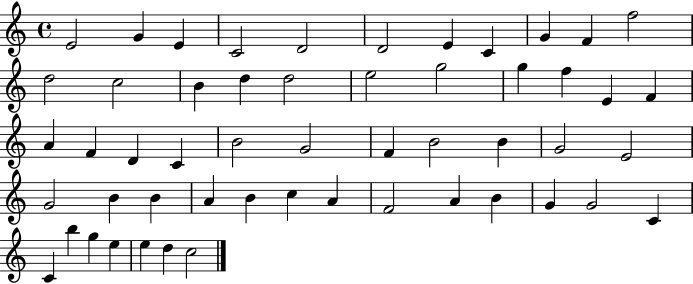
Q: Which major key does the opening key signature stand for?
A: C major